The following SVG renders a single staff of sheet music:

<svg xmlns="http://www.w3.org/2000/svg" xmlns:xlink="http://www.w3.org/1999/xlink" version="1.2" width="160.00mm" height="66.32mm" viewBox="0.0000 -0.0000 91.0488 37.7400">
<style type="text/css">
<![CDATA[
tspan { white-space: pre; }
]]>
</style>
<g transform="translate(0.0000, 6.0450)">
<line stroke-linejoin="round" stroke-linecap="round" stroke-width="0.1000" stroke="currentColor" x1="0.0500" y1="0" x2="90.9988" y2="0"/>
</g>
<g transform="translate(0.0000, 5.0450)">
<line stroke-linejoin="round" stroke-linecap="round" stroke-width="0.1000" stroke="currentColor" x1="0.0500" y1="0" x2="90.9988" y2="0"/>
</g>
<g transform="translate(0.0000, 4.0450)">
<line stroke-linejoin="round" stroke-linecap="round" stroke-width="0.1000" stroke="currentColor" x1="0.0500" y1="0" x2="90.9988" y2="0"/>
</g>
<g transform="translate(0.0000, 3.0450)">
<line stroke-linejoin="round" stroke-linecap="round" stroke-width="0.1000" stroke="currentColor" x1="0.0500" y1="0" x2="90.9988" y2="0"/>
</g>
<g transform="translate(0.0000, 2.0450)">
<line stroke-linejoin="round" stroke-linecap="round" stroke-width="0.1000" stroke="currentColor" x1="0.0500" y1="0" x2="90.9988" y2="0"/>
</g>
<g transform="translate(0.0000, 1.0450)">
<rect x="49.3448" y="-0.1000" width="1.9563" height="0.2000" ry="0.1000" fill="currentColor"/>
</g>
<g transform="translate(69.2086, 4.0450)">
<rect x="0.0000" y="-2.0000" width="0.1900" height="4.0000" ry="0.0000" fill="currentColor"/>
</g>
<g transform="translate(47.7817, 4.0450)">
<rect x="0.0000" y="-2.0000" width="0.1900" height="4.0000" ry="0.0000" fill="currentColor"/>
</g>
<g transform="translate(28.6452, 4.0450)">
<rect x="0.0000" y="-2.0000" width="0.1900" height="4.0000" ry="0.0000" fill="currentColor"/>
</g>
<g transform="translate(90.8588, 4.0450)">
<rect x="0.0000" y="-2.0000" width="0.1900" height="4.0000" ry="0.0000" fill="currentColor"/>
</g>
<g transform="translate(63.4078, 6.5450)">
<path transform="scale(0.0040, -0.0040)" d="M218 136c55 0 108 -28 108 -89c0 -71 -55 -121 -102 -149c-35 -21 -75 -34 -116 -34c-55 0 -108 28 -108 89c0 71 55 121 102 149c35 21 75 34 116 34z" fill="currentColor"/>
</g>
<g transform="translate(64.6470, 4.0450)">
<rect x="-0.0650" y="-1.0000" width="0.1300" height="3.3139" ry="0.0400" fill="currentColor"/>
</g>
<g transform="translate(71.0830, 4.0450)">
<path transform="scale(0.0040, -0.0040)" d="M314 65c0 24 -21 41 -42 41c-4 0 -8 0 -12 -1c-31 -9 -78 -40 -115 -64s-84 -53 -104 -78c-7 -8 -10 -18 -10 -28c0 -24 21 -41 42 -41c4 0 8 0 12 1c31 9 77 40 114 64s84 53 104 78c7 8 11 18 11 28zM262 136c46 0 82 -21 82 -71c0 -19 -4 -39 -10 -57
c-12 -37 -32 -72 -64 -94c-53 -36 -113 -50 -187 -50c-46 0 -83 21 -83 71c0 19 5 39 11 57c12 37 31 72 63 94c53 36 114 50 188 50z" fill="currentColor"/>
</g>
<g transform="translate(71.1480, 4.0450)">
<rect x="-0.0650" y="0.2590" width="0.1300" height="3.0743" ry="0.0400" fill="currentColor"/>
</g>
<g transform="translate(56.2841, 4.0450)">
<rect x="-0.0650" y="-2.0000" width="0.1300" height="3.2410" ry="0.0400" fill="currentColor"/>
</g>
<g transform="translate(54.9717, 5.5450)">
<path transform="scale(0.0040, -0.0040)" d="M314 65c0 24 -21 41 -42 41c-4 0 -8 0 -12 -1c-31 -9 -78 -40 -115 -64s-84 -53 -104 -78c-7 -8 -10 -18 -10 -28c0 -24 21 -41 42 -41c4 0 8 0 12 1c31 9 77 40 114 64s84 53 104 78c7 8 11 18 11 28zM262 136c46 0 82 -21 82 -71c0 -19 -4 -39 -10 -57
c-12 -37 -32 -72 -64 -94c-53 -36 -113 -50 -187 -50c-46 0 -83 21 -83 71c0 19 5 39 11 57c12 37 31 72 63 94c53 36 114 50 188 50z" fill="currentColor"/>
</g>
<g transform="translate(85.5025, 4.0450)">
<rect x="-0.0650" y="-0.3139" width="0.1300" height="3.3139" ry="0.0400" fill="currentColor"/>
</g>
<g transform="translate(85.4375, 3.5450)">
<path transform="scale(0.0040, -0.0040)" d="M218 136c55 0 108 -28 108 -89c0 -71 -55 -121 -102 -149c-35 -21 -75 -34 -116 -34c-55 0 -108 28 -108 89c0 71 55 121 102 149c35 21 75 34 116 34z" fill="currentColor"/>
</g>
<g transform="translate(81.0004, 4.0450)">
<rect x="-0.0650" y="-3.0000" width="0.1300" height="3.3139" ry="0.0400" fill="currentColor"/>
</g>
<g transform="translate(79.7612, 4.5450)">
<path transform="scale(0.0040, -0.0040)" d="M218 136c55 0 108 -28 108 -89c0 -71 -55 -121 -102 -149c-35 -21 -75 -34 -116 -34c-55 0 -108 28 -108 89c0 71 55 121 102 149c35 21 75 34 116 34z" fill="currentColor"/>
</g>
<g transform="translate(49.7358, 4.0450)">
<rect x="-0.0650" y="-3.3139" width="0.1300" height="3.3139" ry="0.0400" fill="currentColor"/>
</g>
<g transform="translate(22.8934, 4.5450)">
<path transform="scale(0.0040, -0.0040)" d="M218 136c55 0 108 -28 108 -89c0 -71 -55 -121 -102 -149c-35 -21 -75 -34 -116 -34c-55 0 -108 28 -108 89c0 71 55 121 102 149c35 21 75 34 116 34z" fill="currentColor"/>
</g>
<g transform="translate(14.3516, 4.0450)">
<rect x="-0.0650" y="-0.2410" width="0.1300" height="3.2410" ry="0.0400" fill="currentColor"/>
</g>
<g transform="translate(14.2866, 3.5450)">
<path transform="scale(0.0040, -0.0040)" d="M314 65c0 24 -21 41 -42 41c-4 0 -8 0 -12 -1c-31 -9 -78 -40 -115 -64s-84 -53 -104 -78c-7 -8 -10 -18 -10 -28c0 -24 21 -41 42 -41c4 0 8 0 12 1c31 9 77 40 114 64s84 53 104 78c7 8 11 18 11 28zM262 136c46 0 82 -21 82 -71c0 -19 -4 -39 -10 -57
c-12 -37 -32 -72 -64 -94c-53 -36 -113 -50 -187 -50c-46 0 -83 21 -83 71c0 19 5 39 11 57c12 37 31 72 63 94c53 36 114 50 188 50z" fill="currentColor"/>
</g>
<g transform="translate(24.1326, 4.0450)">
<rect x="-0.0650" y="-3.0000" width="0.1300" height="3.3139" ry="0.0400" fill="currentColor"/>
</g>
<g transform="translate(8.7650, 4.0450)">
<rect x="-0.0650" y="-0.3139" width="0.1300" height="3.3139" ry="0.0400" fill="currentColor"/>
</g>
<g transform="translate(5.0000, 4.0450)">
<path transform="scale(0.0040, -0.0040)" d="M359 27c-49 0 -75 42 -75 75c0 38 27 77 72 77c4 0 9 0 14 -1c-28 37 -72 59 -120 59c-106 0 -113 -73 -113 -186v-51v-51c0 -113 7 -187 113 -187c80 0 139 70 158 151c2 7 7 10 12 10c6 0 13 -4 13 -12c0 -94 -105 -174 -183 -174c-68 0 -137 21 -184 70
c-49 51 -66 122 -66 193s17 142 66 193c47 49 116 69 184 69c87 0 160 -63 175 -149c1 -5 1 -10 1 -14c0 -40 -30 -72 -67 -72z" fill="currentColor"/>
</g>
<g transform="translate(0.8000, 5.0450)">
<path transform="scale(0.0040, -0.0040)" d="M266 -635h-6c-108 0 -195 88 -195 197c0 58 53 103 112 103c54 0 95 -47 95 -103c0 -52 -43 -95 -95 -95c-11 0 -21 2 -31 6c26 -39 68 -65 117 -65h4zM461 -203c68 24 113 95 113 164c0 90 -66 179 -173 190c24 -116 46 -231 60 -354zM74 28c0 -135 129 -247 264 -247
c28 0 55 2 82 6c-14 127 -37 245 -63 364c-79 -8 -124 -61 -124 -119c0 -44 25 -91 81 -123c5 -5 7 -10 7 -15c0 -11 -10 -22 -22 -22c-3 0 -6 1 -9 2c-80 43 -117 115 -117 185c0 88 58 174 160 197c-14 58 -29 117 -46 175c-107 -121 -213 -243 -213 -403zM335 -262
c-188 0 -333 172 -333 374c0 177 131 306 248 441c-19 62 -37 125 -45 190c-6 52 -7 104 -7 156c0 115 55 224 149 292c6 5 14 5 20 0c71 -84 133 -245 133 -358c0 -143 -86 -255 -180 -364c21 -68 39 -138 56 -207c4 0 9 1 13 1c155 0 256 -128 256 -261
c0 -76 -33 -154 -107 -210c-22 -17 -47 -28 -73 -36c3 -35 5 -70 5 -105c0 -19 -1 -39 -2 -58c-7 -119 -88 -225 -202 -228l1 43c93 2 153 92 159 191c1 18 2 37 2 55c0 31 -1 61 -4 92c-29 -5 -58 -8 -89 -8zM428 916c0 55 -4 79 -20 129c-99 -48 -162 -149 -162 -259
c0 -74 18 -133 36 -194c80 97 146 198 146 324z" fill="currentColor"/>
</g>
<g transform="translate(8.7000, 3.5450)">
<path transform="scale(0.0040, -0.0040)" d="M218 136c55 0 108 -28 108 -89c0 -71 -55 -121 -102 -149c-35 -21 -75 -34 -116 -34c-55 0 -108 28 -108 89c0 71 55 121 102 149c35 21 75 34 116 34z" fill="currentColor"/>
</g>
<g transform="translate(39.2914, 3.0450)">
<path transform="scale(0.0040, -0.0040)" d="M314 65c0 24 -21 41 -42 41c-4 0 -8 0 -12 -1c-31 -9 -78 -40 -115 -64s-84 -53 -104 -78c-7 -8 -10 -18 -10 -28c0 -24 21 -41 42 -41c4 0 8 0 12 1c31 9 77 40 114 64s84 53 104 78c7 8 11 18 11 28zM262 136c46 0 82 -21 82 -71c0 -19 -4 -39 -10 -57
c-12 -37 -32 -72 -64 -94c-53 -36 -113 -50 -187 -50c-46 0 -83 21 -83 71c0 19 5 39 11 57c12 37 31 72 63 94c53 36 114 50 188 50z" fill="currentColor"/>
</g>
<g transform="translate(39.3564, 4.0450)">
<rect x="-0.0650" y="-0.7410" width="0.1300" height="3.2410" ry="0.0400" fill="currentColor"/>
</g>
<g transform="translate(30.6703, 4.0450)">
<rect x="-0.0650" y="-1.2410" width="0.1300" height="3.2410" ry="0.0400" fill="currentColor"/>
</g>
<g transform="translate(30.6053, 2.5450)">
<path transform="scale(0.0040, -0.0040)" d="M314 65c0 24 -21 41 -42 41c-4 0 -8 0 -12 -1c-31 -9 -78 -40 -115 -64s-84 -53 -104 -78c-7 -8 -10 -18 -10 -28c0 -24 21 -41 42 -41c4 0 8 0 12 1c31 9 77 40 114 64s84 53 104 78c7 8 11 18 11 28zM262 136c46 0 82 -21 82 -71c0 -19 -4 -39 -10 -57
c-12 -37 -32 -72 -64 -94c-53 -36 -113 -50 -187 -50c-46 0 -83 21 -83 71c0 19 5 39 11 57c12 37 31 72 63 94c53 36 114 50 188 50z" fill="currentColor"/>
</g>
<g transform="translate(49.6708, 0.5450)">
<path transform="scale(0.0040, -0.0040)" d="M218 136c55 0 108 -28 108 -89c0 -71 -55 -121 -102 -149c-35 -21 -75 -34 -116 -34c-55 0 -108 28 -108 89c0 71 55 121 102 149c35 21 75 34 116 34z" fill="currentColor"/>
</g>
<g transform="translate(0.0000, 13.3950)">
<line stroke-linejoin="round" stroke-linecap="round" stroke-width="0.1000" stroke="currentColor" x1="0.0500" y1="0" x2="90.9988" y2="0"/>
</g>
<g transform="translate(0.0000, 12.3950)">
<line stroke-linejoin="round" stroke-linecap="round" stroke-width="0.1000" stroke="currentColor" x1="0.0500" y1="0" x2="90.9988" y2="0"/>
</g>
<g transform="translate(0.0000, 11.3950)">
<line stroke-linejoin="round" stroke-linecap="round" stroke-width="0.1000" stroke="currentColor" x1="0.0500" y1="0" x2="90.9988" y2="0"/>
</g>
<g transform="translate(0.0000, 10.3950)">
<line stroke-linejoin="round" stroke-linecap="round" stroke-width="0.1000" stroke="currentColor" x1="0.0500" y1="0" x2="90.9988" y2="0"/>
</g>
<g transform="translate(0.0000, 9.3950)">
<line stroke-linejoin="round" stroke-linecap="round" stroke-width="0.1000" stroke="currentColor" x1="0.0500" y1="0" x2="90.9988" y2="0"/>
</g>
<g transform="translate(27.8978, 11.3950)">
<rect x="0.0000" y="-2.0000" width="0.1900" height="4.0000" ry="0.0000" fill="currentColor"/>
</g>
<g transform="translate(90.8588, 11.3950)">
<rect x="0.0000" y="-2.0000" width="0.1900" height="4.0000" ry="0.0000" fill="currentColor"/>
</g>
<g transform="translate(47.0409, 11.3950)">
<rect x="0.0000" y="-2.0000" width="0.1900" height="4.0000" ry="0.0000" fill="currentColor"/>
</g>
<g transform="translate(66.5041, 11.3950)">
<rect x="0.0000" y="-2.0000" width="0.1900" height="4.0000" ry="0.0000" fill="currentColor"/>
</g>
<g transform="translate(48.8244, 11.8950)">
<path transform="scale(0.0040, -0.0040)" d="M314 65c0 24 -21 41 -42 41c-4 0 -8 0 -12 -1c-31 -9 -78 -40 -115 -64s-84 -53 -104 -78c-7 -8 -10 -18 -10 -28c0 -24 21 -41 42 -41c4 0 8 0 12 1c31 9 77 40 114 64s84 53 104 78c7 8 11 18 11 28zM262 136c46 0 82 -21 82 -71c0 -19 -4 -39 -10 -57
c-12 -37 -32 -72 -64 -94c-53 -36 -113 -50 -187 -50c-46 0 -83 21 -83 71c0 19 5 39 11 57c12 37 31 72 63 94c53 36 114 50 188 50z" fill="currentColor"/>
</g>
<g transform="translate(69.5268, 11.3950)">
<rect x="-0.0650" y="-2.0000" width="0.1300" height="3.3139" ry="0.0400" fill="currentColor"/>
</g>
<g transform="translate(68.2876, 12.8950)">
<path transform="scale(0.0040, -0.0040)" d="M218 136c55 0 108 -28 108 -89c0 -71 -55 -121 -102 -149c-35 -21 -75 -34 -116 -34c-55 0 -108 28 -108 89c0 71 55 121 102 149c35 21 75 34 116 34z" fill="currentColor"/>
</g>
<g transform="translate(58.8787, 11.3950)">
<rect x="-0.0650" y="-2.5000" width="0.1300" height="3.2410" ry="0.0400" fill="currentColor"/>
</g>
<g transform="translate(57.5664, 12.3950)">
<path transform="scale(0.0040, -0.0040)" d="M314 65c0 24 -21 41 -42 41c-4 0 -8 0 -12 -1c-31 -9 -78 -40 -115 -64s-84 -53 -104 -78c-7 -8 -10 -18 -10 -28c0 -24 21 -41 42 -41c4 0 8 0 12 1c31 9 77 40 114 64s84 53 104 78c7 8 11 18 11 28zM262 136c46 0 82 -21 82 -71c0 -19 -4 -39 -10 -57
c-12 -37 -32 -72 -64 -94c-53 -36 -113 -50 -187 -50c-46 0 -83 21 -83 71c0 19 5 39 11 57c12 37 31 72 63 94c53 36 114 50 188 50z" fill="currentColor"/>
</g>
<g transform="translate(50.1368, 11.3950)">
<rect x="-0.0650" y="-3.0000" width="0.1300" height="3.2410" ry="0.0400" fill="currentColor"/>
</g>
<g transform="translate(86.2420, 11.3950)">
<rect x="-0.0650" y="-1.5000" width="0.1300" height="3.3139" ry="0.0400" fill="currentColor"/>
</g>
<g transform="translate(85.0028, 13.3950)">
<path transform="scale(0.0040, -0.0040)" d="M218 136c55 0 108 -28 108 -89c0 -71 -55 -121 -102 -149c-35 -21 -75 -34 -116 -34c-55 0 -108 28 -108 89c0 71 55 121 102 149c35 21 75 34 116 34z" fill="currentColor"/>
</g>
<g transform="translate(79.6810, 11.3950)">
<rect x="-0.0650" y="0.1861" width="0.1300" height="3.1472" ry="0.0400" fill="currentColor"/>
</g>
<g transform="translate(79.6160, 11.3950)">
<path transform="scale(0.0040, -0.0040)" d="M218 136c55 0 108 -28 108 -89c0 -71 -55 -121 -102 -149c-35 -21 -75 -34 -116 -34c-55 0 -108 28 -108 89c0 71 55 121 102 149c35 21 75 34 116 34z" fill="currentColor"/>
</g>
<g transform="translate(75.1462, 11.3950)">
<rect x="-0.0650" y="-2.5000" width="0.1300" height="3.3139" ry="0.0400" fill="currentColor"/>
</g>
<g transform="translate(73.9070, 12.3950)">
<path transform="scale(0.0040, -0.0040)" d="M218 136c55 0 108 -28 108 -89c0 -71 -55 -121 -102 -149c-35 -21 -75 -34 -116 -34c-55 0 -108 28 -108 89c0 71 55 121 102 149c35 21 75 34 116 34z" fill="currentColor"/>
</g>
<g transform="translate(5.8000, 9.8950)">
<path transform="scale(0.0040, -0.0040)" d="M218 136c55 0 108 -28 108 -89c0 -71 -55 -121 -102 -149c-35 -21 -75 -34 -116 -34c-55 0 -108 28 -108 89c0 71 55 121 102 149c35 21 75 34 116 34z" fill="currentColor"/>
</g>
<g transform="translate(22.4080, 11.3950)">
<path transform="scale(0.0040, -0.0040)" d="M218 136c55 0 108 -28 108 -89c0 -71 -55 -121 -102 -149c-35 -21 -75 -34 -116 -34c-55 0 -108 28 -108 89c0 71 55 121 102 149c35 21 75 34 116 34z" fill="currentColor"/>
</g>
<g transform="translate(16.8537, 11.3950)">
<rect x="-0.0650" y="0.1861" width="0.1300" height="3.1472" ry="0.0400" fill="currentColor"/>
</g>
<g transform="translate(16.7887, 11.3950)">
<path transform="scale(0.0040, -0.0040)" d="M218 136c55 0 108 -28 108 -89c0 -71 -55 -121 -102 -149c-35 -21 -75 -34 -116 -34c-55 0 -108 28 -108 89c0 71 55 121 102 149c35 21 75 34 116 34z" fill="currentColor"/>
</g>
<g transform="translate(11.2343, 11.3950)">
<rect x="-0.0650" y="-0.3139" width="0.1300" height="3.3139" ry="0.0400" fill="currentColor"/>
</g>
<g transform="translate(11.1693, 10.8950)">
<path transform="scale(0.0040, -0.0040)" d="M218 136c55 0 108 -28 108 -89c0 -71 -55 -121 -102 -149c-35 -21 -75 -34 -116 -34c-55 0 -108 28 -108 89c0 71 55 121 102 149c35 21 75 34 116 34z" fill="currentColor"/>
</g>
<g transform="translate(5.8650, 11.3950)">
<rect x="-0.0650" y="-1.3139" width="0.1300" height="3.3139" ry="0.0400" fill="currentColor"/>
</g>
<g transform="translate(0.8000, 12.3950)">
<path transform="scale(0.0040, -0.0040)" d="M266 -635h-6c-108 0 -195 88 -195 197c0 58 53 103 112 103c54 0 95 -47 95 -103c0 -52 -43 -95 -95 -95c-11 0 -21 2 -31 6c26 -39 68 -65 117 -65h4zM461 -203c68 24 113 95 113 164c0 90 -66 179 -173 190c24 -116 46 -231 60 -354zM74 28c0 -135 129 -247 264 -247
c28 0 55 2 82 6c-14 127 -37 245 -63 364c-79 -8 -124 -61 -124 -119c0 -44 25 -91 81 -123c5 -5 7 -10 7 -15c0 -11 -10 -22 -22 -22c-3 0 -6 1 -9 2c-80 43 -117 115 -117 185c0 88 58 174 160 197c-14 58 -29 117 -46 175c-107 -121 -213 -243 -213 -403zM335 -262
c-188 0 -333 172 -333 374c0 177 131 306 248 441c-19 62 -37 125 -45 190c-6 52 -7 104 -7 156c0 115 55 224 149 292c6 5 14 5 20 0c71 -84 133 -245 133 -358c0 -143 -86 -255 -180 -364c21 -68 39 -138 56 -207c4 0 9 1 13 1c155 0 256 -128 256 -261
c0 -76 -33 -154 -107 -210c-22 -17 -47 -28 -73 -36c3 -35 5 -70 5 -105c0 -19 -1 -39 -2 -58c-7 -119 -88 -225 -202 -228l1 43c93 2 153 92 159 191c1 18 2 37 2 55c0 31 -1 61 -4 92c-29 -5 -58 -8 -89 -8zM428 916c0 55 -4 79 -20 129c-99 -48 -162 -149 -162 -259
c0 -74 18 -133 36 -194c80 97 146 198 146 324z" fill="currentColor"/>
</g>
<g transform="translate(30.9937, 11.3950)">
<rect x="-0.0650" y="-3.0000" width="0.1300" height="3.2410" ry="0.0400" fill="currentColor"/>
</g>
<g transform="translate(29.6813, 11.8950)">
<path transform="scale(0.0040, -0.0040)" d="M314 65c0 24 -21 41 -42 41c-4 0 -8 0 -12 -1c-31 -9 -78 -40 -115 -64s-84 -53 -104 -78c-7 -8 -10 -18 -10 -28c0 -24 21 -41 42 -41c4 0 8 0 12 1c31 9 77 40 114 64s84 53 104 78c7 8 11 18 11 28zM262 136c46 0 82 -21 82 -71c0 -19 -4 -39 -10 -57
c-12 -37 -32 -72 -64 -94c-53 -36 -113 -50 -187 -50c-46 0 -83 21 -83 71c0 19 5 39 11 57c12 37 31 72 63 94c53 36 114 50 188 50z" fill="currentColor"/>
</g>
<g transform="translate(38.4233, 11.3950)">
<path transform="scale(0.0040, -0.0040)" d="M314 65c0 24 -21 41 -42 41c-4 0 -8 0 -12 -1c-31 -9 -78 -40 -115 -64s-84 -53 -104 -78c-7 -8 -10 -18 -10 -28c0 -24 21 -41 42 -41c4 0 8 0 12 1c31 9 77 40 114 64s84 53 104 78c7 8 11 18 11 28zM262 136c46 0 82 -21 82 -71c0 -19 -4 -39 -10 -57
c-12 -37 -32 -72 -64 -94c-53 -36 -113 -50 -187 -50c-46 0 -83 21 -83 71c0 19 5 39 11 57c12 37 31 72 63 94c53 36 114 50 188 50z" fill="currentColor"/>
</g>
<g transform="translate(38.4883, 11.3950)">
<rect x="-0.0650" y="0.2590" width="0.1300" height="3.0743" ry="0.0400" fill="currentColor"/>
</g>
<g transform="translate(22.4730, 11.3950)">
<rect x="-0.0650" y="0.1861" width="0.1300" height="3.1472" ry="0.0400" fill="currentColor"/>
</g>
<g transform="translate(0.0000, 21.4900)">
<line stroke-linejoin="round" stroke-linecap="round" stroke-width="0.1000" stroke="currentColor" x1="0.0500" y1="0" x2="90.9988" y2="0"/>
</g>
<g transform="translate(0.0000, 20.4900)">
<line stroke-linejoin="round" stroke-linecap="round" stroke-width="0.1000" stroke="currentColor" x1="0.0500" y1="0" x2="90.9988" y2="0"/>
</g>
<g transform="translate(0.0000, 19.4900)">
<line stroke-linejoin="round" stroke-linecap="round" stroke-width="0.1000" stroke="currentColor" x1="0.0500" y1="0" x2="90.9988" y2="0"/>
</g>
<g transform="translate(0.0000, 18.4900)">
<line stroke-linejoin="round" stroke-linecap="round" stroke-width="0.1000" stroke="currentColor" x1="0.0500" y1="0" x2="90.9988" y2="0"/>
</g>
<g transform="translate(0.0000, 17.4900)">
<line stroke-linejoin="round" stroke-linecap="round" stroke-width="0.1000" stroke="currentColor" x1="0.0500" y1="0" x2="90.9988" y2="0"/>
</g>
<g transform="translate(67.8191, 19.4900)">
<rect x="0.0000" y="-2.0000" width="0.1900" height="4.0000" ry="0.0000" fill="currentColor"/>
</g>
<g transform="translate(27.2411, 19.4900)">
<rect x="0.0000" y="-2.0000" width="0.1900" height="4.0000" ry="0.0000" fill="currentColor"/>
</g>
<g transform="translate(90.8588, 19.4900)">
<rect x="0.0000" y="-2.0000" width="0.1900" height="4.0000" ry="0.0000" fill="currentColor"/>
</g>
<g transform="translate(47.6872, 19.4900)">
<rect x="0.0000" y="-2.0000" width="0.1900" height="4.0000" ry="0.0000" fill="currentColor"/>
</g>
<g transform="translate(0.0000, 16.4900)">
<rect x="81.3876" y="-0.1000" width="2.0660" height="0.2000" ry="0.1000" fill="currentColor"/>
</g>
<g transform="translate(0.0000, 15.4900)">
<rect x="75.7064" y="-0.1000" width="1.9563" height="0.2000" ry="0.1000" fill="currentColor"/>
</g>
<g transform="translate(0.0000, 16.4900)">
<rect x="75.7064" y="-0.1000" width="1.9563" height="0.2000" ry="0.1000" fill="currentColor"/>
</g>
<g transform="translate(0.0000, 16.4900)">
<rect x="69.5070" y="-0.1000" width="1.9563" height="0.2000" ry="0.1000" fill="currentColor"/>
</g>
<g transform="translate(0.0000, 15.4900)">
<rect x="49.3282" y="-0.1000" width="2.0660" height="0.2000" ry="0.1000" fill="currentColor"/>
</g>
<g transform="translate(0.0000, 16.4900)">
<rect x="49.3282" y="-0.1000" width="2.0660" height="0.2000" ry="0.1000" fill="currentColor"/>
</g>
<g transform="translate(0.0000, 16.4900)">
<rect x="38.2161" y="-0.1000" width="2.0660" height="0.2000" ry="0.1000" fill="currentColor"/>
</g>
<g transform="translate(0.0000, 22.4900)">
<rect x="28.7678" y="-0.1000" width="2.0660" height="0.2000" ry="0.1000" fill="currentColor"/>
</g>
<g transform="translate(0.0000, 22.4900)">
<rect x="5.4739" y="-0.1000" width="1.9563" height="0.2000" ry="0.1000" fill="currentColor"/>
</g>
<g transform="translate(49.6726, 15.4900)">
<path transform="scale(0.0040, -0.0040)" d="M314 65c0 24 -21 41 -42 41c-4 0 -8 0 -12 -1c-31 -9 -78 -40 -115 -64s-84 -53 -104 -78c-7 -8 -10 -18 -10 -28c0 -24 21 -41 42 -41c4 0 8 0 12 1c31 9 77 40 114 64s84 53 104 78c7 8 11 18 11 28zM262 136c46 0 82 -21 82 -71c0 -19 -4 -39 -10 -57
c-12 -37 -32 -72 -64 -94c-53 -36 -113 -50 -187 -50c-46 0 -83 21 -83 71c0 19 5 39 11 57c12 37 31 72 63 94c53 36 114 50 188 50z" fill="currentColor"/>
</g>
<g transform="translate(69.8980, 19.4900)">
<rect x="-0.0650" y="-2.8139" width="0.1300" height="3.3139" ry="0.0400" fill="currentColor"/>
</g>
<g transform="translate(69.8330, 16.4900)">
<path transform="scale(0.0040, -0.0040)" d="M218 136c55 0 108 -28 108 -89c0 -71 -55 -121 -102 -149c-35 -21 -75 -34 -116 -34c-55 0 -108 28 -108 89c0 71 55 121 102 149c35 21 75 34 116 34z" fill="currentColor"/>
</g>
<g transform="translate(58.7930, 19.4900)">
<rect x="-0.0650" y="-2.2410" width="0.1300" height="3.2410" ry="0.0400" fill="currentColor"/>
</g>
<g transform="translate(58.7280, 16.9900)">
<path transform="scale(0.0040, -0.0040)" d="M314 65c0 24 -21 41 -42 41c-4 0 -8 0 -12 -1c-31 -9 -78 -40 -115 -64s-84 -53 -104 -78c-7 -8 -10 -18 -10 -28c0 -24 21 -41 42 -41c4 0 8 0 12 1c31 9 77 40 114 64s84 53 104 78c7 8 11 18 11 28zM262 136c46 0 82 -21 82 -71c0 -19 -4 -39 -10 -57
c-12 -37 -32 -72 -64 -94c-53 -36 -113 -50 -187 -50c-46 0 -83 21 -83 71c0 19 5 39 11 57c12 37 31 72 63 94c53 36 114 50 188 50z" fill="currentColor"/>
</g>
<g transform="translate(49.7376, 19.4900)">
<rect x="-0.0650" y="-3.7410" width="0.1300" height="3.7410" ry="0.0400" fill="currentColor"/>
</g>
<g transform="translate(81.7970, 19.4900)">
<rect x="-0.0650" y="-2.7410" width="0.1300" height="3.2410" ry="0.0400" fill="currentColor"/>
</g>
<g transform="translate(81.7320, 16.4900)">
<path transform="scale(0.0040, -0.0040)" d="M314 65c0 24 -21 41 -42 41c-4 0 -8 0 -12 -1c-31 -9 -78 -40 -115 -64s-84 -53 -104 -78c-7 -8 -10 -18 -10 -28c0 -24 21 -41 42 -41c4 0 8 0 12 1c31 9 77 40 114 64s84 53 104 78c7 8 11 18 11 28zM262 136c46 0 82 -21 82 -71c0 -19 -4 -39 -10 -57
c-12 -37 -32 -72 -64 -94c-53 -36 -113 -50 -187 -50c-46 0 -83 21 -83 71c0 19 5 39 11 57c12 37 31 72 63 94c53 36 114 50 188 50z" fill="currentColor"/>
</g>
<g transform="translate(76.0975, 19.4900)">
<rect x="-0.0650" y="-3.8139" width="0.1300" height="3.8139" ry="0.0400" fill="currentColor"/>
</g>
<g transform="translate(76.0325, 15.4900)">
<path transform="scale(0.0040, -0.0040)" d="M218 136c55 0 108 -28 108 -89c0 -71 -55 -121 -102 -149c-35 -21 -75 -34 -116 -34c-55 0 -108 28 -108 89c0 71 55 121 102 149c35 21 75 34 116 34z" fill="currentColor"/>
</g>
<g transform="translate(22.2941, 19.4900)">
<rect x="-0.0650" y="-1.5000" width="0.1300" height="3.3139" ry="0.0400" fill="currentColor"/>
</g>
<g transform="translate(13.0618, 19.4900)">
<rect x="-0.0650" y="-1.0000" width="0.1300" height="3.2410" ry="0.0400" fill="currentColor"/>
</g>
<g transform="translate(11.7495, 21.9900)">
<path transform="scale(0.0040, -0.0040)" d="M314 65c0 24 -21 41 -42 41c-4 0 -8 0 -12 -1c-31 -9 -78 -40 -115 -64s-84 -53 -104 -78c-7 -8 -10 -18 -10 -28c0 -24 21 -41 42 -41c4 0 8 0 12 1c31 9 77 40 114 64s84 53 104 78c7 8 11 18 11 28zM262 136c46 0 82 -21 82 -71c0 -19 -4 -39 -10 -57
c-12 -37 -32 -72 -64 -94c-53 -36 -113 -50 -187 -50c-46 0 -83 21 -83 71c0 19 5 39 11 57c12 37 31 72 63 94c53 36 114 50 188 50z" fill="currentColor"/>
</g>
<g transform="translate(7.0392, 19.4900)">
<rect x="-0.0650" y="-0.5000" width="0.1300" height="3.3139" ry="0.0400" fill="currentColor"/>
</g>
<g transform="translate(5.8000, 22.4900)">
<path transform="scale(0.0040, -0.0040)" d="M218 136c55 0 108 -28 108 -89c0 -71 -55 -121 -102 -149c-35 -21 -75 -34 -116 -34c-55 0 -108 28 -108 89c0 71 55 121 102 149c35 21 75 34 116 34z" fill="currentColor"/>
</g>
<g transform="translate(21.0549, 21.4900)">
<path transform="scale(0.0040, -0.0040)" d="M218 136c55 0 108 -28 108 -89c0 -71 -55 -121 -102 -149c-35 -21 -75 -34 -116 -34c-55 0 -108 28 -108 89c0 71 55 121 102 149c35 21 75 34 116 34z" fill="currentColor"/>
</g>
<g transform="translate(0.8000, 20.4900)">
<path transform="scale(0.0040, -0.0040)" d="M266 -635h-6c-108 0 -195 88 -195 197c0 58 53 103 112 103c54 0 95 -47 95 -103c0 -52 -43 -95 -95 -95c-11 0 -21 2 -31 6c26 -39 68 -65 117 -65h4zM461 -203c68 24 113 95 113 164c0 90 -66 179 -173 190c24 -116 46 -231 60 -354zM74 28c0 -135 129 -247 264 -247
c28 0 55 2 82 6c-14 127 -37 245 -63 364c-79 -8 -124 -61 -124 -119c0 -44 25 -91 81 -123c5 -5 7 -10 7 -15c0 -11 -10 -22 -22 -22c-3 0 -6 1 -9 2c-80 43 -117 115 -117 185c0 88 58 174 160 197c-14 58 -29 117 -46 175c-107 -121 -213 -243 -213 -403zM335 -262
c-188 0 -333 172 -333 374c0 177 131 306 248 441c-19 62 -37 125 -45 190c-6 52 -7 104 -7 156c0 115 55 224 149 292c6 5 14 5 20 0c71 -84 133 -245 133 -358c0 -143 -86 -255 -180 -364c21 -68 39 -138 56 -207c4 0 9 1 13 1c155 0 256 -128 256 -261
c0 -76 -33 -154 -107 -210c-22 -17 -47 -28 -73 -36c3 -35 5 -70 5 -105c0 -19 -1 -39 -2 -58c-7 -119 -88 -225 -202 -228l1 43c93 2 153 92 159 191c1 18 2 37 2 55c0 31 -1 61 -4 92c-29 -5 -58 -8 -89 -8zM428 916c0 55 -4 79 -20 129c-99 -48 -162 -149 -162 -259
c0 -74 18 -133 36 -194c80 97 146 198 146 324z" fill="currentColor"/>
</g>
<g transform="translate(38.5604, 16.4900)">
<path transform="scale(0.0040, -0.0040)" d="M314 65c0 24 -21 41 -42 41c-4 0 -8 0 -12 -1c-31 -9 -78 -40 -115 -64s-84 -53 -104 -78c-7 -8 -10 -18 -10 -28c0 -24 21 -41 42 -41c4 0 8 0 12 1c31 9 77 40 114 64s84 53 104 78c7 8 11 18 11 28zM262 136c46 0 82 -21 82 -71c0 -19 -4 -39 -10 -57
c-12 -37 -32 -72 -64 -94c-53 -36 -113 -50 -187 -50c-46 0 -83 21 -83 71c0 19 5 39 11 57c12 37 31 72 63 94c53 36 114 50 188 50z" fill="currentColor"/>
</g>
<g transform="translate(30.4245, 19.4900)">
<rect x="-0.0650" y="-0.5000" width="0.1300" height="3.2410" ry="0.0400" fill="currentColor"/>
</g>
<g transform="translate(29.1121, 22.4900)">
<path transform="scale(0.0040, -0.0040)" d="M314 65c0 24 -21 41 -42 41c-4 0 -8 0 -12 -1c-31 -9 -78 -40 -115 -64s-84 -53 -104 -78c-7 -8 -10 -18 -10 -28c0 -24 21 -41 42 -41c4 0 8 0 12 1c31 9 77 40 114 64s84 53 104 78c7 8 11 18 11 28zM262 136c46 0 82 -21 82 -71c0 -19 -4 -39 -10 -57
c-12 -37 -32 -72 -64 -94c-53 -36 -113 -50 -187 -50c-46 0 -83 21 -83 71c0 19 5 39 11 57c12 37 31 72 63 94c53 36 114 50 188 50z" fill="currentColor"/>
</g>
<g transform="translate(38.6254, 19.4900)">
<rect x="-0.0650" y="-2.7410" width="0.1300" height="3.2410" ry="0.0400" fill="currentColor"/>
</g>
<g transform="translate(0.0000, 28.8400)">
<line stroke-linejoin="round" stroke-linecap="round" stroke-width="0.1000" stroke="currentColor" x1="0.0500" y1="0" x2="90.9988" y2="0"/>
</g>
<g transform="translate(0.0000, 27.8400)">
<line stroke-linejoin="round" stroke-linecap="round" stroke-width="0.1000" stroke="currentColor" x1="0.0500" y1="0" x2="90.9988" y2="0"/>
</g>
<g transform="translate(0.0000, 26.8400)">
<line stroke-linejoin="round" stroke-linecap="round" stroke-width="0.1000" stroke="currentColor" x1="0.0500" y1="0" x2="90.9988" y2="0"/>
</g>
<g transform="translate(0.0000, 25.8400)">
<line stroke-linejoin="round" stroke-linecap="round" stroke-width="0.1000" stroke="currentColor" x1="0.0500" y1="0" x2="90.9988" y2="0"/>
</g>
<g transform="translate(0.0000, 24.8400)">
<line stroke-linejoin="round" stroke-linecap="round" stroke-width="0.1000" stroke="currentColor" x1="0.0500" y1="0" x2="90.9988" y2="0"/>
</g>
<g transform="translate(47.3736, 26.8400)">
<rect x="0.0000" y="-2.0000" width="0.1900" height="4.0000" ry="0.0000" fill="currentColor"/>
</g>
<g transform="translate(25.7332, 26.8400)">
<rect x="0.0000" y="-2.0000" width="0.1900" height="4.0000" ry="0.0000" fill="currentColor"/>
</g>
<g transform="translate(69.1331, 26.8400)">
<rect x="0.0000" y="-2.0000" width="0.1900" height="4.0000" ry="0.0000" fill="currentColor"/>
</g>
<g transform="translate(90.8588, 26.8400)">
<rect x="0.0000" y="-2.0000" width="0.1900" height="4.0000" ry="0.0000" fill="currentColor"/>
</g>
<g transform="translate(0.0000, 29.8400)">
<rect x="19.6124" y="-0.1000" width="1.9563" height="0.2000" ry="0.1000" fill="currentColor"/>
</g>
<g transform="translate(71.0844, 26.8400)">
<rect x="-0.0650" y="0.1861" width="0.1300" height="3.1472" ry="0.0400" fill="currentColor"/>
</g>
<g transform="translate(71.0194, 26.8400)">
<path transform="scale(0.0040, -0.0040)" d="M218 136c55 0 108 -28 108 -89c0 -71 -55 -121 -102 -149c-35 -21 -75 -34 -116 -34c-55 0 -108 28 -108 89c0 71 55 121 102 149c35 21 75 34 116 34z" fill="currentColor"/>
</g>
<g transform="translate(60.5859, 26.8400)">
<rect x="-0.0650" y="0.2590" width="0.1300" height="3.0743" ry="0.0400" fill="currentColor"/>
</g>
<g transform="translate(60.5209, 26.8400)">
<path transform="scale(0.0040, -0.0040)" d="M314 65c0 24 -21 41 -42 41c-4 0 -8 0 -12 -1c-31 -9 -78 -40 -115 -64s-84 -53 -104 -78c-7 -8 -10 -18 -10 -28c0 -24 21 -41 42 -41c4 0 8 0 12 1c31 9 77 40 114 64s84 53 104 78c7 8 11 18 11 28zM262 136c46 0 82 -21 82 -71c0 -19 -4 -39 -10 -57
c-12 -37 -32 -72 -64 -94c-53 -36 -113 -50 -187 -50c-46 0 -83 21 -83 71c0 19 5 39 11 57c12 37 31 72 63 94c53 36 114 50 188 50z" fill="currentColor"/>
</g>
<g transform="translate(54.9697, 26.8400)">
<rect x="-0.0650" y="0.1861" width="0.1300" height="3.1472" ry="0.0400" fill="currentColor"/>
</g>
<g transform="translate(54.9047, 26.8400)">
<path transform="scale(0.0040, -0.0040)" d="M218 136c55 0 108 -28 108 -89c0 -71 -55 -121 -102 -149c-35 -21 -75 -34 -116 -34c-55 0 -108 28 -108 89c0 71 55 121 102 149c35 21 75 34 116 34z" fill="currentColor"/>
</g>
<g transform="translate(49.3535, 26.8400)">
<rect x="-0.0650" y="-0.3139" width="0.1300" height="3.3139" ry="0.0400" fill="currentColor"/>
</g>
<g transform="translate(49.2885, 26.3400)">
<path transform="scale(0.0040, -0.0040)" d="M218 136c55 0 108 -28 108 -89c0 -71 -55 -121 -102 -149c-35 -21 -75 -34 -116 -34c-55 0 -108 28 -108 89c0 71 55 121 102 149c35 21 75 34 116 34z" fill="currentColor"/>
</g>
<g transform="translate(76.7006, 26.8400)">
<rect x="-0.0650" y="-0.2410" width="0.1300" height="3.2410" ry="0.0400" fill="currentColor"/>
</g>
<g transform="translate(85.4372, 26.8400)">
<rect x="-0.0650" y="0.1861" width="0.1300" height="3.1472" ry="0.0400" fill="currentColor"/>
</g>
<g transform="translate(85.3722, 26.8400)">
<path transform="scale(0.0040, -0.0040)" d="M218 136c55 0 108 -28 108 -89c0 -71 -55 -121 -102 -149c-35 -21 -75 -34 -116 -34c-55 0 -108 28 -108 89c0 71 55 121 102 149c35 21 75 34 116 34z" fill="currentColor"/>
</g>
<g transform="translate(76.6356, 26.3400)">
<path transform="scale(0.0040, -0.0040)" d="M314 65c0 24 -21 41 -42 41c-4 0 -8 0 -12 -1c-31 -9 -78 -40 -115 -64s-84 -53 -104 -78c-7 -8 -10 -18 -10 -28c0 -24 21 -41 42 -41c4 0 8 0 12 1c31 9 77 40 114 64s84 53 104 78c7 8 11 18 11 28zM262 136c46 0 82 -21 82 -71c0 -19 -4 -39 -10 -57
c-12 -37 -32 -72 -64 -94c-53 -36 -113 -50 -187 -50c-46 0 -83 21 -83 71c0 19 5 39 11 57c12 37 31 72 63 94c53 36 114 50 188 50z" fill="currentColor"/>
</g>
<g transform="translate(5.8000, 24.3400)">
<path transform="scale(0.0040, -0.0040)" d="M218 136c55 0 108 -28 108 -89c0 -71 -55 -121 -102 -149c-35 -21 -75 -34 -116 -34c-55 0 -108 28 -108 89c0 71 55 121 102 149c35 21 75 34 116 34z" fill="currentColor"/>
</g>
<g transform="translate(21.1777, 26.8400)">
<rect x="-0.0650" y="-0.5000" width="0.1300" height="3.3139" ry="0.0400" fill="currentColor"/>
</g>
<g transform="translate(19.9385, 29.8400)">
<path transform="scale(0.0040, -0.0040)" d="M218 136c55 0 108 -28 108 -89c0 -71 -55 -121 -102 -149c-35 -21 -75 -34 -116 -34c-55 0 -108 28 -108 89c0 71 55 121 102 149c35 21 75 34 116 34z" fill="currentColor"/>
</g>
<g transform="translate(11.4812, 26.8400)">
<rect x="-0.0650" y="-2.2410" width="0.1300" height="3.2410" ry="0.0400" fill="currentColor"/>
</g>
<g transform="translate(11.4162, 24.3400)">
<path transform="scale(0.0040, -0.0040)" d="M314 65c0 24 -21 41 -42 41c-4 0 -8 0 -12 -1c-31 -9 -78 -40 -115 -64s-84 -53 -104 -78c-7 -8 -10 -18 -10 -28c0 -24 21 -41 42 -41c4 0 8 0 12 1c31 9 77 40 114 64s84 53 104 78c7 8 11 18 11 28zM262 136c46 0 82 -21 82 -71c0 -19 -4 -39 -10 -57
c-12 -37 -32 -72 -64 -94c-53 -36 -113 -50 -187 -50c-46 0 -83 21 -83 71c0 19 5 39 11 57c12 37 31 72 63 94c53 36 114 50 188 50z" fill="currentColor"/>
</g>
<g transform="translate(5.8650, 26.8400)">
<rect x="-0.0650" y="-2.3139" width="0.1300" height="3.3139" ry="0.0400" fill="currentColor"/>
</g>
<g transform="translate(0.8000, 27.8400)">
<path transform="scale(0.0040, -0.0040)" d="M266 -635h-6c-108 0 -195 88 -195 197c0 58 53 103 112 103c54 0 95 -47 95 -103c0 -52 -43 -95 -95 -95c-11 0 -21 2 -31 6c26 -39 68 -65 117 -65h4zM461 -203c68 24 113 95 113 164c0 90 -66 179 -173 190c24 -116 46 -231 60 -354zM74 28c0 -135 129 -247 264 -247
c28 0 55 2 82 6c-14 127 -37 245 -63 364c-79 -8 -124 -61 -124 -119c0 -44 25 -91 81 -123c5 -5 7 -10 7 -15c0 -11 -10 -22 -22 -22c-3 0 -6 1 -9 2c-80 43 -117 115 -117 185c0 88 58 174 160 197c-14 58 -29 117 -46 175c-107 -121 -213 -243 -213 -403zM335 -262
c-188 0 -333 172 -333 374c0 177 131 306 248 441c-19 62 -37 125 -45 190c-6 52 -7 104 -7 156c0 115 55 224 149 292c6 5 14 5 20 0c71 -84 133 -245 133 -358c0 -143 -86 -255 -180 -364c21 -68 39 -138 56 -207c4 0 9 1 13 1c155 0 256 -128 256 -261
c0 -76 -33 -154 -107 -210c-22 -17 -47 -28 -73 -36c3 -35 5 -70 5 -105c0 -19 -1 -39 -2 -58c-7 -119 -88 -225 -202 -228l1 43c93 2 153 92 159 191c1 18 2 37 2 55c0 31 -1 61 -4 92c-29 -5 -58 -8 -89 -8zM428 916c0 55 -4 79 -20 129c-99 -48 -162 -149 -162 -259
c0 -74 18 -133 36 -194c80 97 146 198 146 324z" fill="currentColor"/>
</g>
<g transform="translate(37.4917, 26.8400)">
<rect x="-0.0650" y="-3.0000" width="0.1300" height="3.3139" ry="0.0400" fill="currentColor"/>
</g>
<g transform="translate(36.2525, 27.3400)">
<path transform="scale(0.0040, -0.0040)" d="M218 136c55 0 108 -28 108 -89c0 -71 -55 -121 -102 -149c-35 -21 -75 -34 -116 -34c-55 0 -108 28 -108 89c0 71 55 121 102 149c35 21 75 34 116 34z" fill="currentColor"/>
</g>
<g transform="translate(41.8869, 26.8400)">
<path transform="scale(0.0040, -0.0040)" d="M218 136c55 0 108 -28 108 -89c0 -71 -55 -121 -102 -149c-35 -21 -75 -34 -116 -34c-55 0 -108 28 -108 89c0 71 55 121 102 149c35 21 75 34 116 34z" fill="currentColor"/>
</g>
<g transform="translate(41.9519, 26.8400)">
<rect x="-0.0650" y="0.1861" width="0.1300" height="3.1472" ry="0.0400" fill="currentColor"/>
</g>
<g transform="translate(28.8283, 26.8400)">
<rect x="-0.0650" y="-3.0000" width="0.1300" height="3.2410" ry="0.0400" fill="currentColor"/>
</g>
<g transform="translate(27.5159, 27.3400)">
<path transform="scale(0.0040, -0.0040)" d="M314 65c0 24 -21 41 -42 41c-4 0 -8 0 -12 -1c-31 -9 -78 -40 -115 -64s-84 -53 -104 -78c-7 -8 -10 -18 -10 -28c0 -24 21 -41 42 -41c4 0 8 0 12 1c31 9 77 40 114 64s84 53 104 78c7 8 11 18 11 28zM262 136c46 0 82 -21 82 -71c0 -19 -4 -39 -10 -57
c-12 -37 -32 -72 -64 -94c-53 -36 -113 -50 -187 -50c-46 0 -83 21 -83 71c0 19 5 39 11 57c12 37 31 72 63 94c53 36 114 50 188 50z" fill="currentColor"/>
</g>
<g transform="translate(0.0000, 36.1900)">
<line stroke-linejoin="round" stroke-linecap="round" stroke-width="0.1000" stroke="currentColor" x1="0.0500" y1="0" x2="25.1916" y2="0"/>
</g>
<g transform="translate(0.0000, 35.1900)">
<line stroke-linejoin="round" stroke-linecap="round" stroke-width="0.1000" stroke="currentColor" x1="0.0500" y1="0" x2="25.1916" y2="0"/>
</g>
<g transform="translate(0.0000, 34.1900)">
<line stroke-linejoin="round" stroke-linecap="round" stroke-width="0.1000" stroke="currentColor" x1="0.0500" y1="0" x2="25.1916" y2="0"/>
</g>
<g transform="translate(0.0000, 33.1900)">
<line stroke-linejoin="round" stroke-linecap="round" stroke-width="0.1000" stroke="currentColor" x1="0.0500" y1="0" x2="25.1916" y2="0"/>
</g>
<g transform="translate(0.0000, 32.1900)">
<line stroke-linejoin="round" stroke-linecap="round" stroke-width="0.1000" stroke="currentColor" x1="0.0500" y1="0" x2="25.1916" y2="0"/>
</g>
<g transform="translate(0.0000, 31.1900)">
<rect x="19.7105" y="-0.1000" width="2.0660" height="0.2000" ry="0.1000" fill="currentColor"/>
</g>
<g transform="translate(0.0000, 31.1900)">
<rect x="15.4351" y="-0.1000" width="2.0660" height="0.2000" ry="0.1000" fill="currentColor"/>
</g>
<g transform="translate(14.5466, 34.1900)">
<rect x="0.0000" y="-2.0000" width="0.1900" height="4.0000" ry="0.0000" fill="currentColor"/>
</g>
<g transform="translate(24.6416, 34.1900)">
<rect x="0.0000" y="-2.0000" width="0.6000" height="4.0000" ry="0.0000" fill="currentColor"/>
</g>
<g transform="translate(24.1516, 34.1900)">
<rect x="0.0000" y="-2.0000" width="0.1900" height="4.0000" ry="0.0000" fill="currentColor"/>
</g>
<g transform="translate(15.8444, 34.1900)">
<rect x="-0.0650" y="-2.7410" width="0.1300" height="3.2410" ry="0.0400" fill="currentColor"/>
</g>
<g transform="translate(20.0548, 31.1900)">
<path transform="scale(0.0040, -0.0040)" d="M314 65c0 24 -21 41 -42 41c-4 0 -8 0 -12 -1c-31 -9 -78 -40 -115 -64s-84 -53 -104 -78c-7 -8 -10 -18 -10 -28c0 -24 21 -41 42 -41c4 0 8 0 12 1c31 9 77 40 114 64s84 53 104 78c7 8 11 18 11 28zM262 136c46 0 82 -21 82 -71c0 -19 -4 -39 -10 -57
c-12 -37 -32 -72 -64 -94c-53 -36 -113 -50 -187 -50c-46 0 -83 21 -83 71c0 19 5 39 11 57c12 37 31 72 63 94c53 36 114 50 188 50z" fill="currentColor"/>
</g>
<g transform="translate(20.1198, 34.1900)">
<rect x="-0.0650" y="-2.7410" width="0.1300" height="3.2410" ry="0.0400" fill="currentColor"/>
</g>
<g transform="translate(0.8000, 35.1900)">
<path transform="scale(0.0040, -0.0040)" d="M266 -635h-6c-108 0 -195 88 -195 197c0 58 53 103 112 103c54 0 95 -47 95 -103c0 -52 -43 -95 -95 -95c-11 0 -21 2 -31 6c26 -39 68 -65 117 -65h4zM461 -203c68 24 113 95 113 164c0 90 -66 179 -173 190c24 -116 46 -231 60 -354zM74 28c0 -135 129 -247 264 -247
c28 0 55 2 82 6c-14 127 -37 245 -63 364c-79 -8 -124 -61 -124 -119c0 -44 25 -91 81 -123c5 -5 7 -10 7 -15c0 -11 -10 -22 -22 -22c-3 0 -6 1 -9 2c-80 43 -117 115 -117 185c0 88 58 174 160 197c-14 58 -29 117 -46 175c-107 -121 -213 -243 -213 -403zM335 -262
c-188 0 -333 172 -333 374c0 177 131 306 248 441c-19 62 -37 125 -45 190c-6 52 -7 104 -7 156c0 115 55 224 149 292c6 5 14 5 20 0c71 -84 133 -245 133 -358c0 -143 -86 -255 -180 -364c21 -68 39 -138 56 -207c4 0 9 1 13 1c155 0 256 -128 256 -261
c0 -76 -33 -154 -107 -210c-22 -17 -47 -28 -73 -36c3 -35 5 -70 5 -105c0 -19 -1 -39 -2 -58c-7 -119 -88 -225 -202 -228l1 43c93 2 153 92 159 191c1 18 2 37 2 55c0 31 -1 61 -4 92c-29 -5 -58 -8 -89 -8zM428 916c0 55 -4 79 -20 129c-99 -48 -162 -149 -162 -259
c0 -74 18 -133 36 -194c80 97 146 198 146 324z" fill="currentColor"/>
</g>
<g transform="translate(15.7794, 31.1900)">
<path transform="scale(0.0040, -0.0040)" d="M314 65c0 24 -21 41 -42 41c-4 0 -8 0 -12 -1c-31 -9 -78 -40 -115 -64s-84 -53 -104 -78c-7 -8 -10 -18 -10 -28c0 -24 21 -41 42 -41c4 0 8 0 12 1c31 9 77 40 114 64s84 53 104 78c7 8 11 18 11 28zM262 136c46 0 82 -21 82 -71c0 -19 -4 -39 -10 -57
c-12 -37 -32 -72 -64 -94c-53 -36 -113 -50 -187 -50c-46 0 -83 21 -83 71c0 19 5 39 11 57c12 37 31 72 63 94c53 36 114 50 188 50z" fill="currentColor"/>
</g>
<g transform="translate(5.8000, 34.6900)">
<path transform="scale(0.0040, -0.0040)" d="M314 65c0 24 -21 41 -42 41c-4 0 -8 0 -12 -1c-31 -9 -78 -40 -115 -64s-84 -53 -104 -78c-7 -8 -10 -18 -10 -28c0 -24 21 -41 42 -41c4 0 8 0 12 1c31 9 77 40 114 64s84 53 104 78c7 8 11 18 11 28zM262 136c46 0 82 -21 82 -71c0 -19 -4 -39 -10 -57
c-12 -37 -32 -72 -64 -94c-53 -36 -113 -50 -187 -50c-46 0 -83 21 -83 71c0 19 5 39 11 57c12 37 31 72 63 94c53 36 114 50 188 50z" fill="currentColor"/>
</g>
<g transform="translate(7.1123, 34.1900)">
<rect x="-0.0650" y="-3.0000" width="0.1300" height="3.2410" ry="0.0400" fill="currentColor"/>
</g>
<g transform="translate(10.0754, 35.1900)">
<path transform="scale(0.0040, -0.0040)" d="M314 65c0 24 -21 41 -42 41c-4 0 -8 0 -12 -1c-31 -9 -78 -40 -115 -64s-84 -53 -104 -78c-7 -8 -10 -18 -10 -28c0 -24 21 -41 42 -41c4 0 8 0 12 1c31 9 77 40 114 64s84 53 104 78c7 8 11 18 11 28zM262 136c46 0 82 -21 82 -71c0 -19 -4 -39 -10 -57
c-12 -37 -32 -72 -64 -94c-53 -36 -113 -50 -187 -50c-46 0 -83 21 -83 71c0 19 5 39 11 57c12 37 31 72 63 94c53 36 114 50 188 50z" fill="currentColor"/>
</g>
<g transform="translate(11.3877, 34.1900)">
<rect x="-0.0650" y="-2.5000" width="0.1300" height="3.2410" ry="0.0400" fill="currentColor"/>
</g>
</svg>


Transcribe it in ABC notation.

X:1
T:
M:C
L:1/8
K:C
c2 c4 A2 | e4 d4 | b2 F4 D2 | B4 A2 c2 |
e2 c2 B2 B2 | A4 B4 | A4 G4 | F2 G2 B2 E2 |
C2 D4 E2 | C4 a4 | c'4 g4 | a2 c'2 a4 |
g2 g4 C2 | A4 A2 B2 | c2 B2 B4 | B2 c4 B2 |
A4 G4 | a4 a4 |]